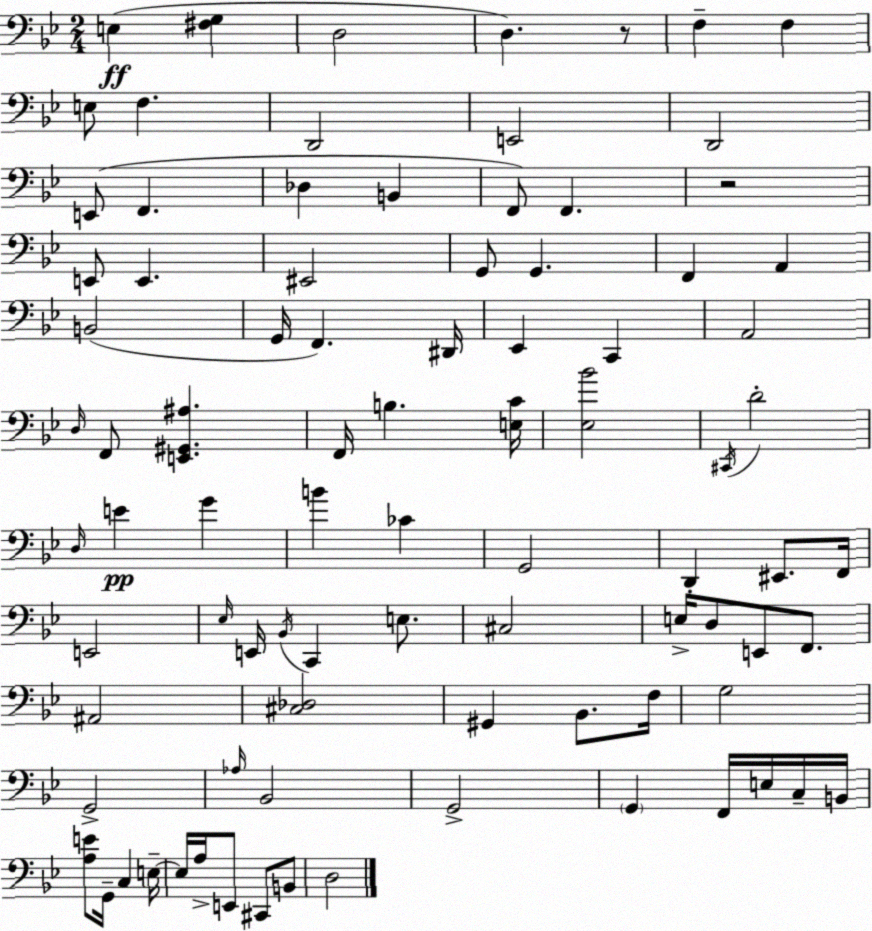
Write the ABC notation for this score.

X:1
T:
M:2/4
L:1/8
K:Bb clef=bass
(!ff!=E,2 [^F,G,]2 | D,4 | D,3) z | !tenuto!F,2 F,2 |
=E, F,3 | D,,4 | =E,,4 | D,,4 |
(=E,, F,,3 | _D,2 =B,,2 | F,,) F,,3 | z4 |
=E,, =E,,3 | ^E,,4 | G,, G,,3 | F,,2 A,,2 |
(=B,,4 | G,,/2 F,,3) ^D,,/2 | E,,2 C,,2 | A,,4 |
{D,/2} F,, [=E,,^G,,^A,]3 | F,,/2 =B,3 [=E,C]/2 | [E,B]4 | {/^C,,/2} .D4 |
{D,/2} !pp!=E2 G2 | =B2 _C2 | G,,4 | .D,,2 ^E,,3/2 F,,/2 |
=E,,4 | {E,/2} =E,,/2 {/B,,/2} C,,2 =E,3/2 | ^C,4 | !accent!=E,/2 D, =E,, F,,3/2 |
^A,,4 | [^C,_D,]4 | ^G,,2 B,,3/2 F,/2 | G,4 |
!accent!G,,4 | {_A,/2} B,,4 | !accent!G,,4 | G,,2 F,,/2 =E,/2 !tenuto!C,/2 =B,,/2 |
[A,=E] !tenuto!G,,/2 C,2 !tenuto!=E,/2- | =E,/2 !accent!A,/2 =E,, ^C,, =B,, | D,4 |]